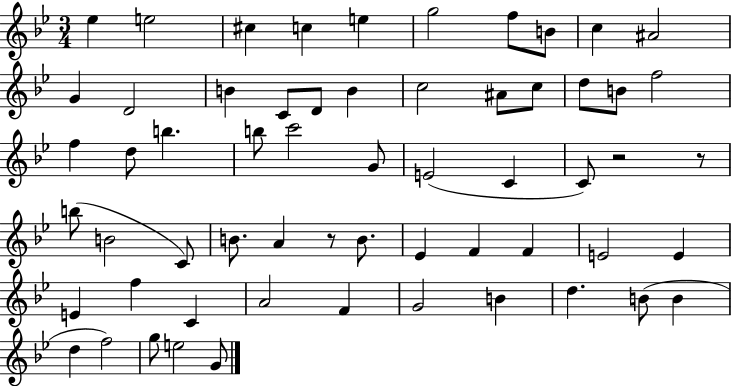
Eb5/q E5/h C#5/q C5/q E5/q G5/h F5/e B4/e C5/q A#4/h G4/q D4/h B4/q C4/e D4/e B4/q C5/h A#4/e C5/e D5/e B4/e F5/h F5/q D5/e B5/q. B5/e C6/h G4/e E4/h C4/q C4/e R/h R/e B5/e B4/h C4/e B4/e. A4/q R/e B4/e. Eb4/q F4/q F4/q E4/h E4/q E4/q F5/q C4/q A4/h F4/q G4/h B4/q D5/q. B4/e B4/q D5/q F5/h G5/e E5/h G4/e